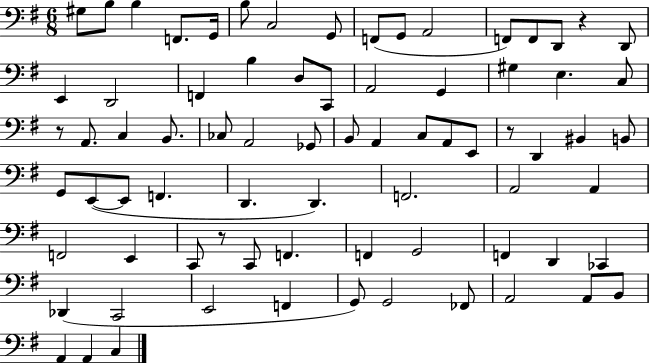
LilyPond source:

{
  \clef bass
  \numericTimeSignature
  \time 6/8
  \key g \major
  gis8 b8 b4 f,8. g,16 | b8 c2 g,8 | f,8( g,8 a,2 | f,8) f,8 d,8 r4 d,8 | \break e,4 d,2 | f,4 b4 d8 c,8 | a,2 g,4 | gis4 e4. c8 | \break r8 a,8. c4 b,8. | ces8 a,2 ges,8 | b,8 a,4 c8 a,8 e,8 | r8 d,4 bis,4 b,8 | \break g,8 e,8~( e,8 f,4. | d,4. d,4.) | f,2. | a,2 a,4 | \break f,2 e,4 | c,8 r8 c,8 f,4. | f,4 g,2 | f,4 d,4 ces,4 | \break des,4( c,2 | e,2 f,4 | g,8) g,2 fes,8 | a,2 a,8 b,8 | \break a,4 a,4 c4 | \bar "|."
}